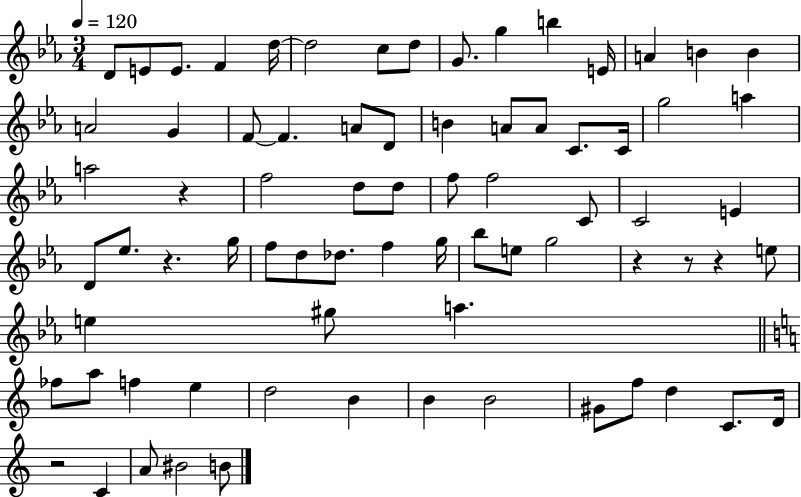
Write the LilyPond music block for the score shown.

{
  \clef treble
  \numericTimeSignature
  \time 3/4
  \key ees \major
  \tempo 4 = 120
  d'8 e'8 e'8. f'4 d''16~ | d''2 c''8 d''8 | g'8. g''4 b''4 e'16 | a'4 b'4 b'4 | \break a'2 g'4 | f'8~ f'4. a'8 d'8 | b'4 a'8 a'8 c'8. c'16 | g''2 a''4 | \break a''2 r4 | f''2 d''8 d''8 | f''8 f''2 c'8 | c'2 e'4 | \break d'8 ees''8. r4. g''16 | f''8 d''8 des''8. f''4 g''16 | bes''8 e''8 g''2 | r4 r8 r4 e''8 | \break e''4 gis''8 a''4. | \bar "||" \break \key c \major fes''8 a''8 f''4 e''4 | d''2 b'4 | b'4 b'2 | gis'8 f''8 d''4 c'8. d'16 | \break r2 c'4 | a'8 bis'2 b'8 | \bar "|."
}